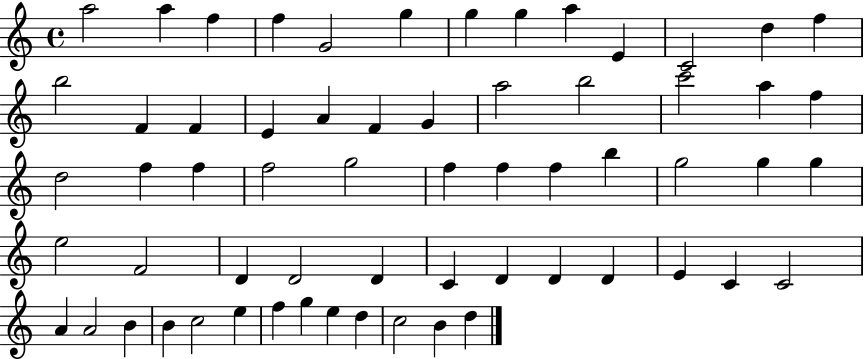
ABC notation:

X:1
T:
M:C
L:1/8
K:C
a4 a2 f2 | f2 G4 g2 | g2 g2 a2 E2 | C4 d2 f2 |
b4 F2 F2 | E2 A2 F2 G2 | a4 b4 | c'4 a2 f2 |
d4 f2 f2 | f4 g4 | f2 f2 f2 b2 | g4 g2 g2 |
e4 F4 | D2 D4 D2 | C2 D2 D2 D2 | E2 C2 C4 |
A2 A4 B2 | B2 c4 e2 | f2 g2 e2 d2 | c4 B2 d2 |]